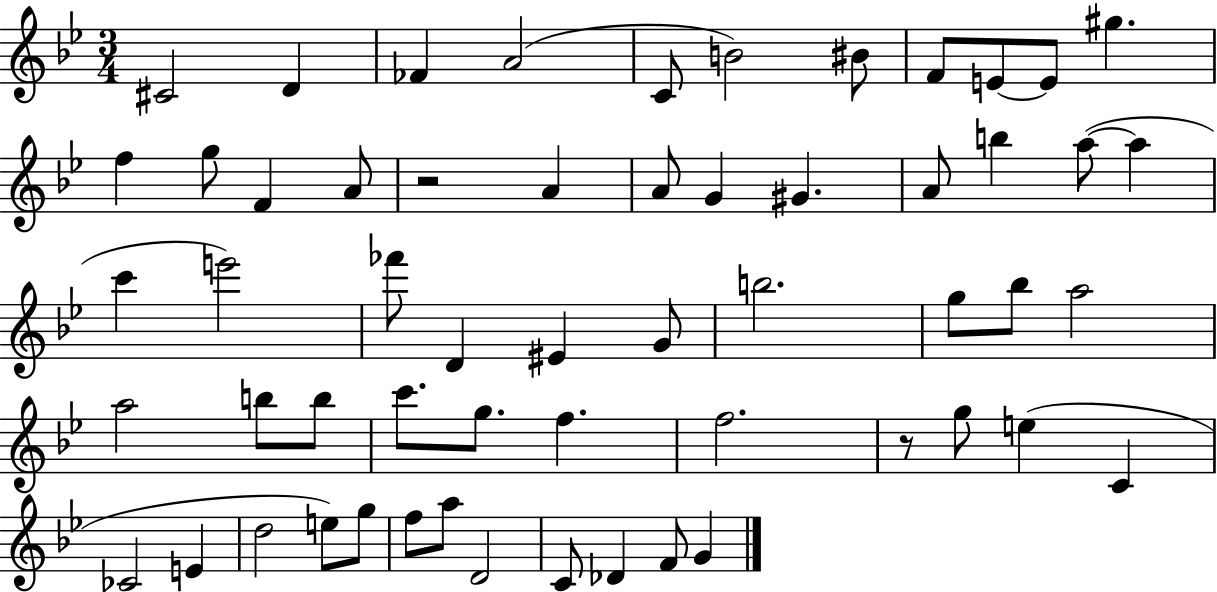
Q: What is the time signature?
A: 3/4